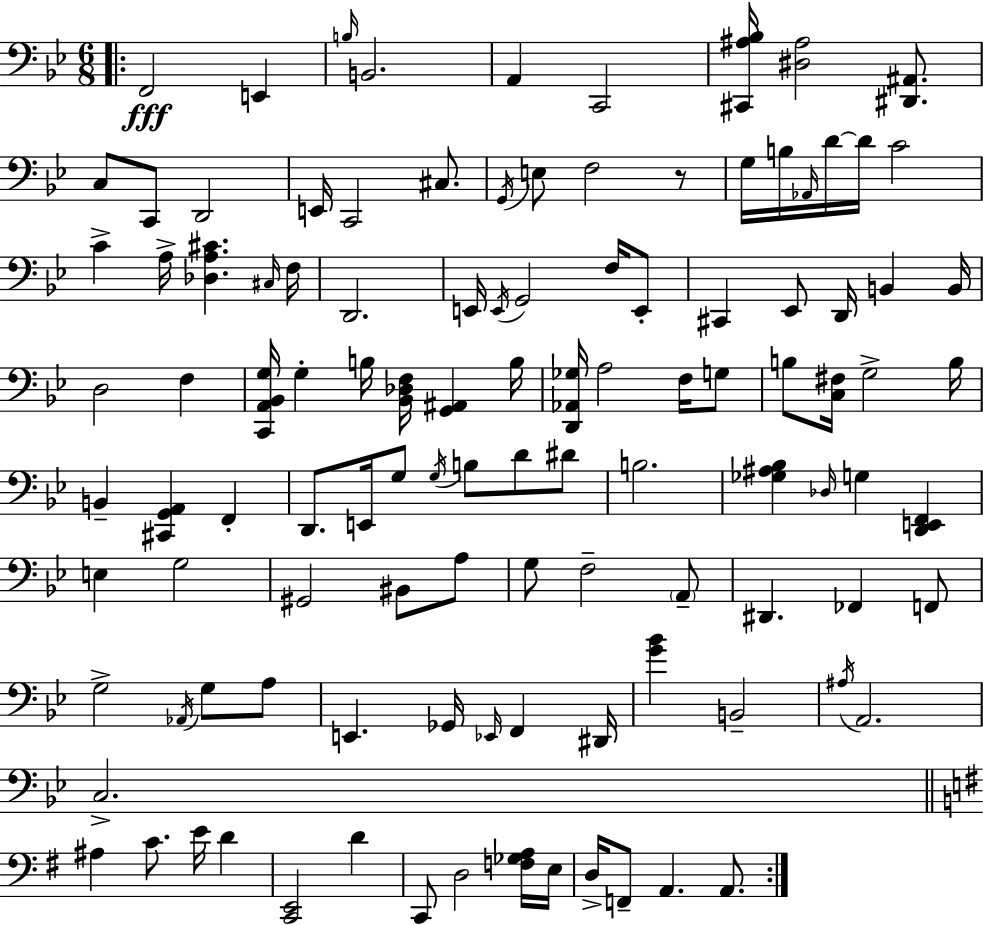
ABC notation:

X:1
T:
M:6/8
L:1/8
K:Gm clef=bass
|: !fff!F,,4 =E,,2 | {=B,/2} =B,,6 | A,,2 C,,4 | [^C,,^A,B,]/2 [^D,^A,]4 [^D,,^A,,]3/2 |
C, C,, D,,4 | =E,,/2 C,,4 ^C,3/2 | {/G,,/2} =E, F,4 z | G,/2 =B,/2 {_A,,/2} D/2- D/2 C4 |
!accent!C2 !accent!A,/2 [_D,A,^C]3 {^C,/2} F,/2 | D,,6 | =E,,/2 {/=E,,/2} G,,4 F,/2 .=E,, | ^C,,2 E,, D,,/2 =B,,2 =B,,/2 |
D,4 F,2 | [C,,A,,B,,G,]/2 .G,2 =B,/2 [_B,,_D,F,]/2 [G,,^A,,]2 =B,/2 | [D,,_A,,_G,]/2 =A,4 F,/2 =G, | =B, [C,^F,]/2 !accent!G,4 =B,/2 |
!tenuto!=B,,2 [^C,,G,,A,,]2 .F,,2 | D,,3/2 =E,,/2 G, {/G,/2} =B, D ^D | =B,6 | [_G,^A,B,]2 {_D,/2} =G,2 [=D,,=E,,F,,]2 |
=E,2 G,4 | ^G,,4 ^B,, A, | G, !tenuto!F,4 !tenuto!A,, | ^D,,3 _F,,2 =F,, |
!accent!G,4 {/_A,,/2} G, =A, | =E,,3 _G,,/2 {_E,,/2} F,,2 ^D,,/2 | [GB]2 !tenuto!=B,,4 | {/^A,/2} =A,,6 |
!accent!C,6 ||
K:G clef=bass
^A,2 C3/2 E/2 D2 | [C,,E,,]4 D2 | C,, D,4 [=F,_G,A,]/2 E,/2 | !accent!D,/2 !tenuto!=F,, A,,3 A,,3/2 :|